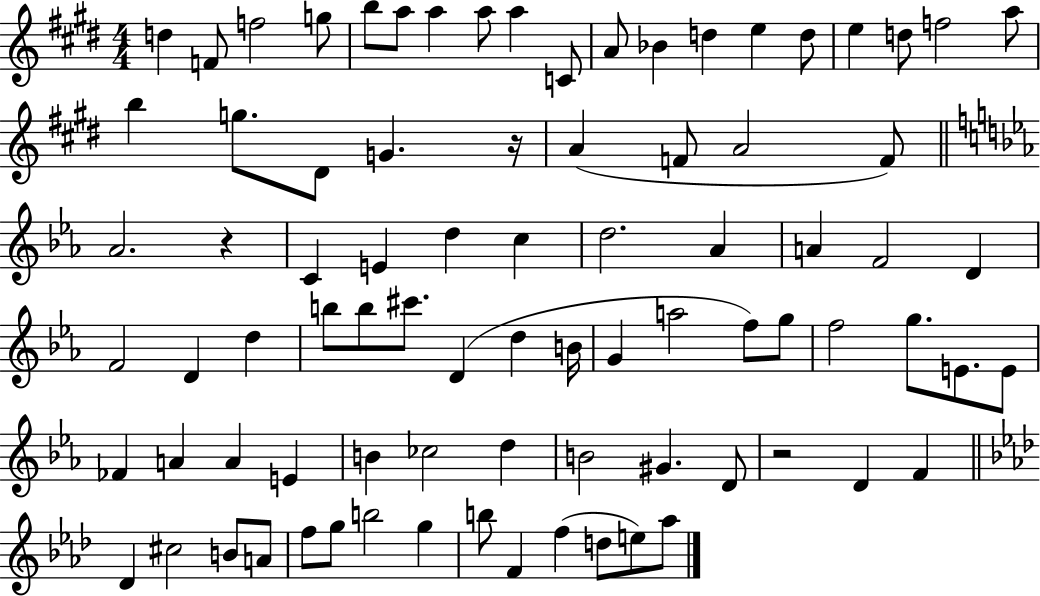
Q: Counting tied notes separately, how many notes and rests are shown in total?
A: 83